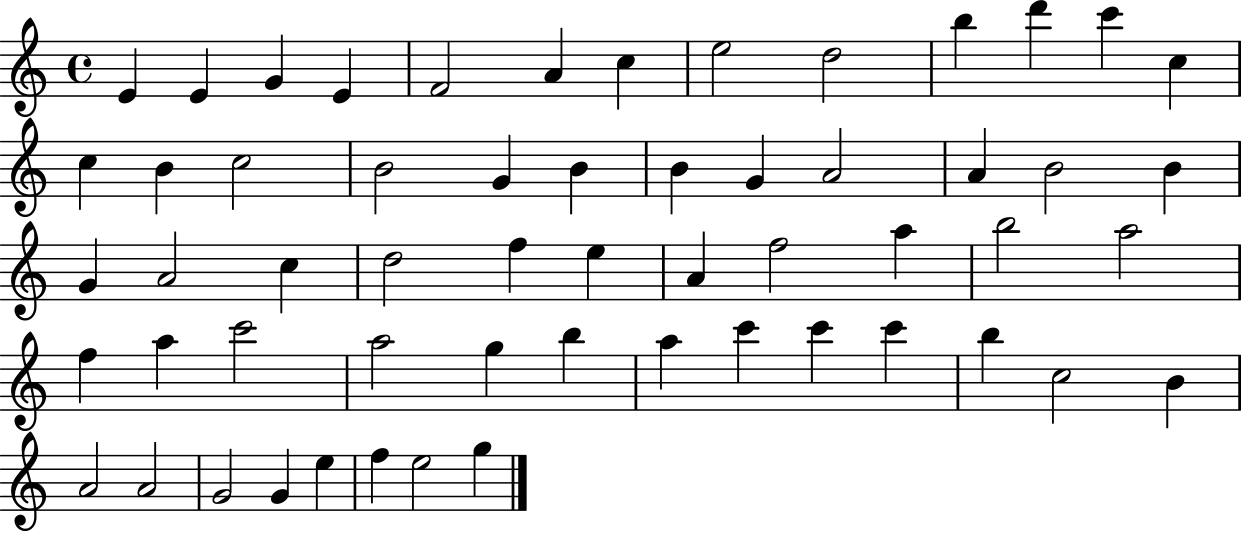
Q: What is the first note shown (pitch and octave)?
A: E4